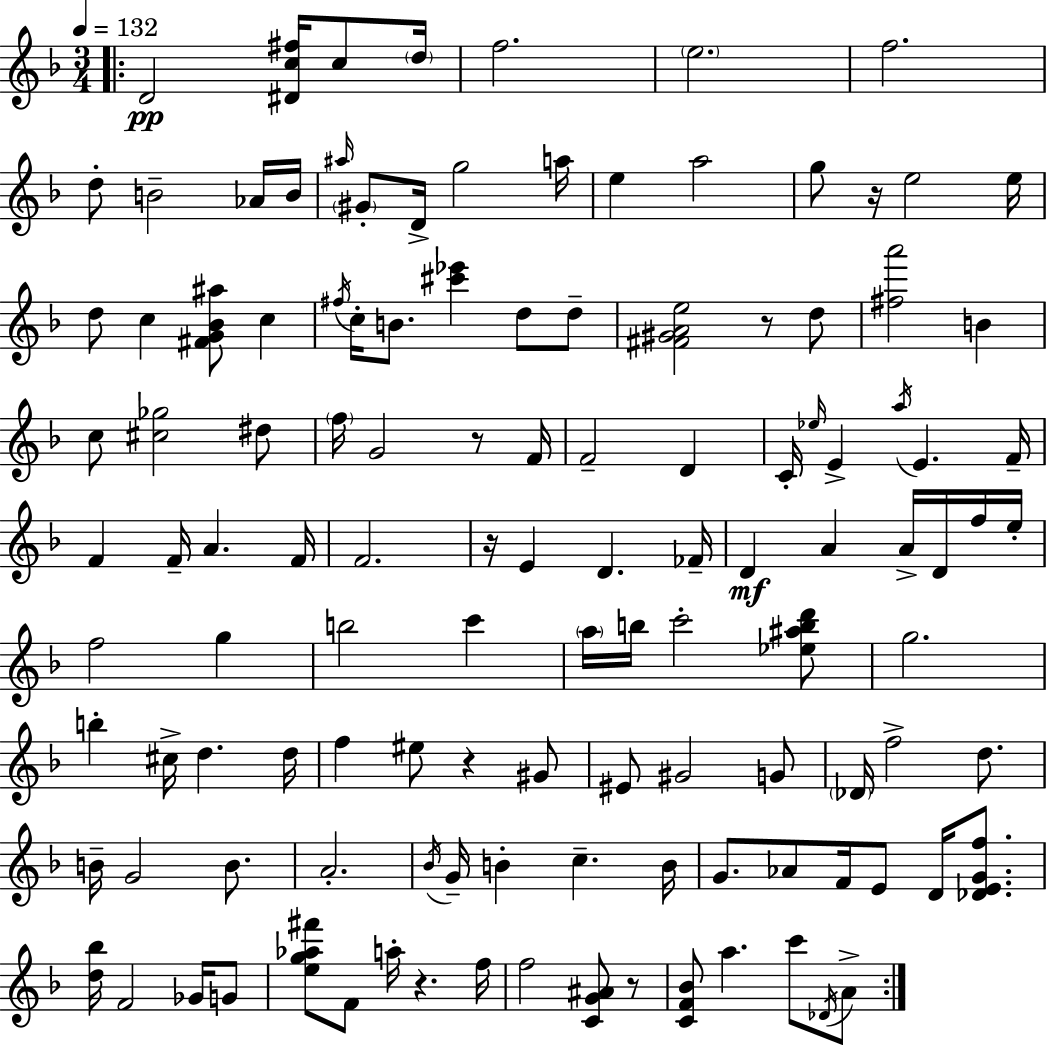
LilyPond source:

{
  \clef treble
  \numericTimeSignature
  \time 3/4
  \key d \minor
  \tempo 4 = 132
  \repeat volta 2 { \bar ".|:" d'2\pp <dis' c'' fis''>16 c''8 \parenthesize d''16 | f''2. | \parenthesize e''2. | f''2. | \break d''8-. b'2-- aes'16 b'16 | \grace { ais''16 } \parenthesize gis'8-. d'16-> g''2 a''16 | e''4 a''2 | g''8 r16 e''2 e''16 | \break d''8 c''4 <fis' g' bes' ais''>8 c''4 | \acciaccatura { fis''16 } c''16-. b'8. <cis''' ees'''>4 d''8 d''8-- | <fis' gis' a' e''>2 r8 d''8 | <fis'' a'''>2 b'4 | \break c''8 <cis'' ges''>2 dis''8 | \parenthesize f''16 g'2 r8 f'16 | f'2-- d'4 | c'16-. \grace { ees''16 } e'4-> \acciaccatura { a''16 } e'4. f'16-- | \break f'4 f'16-- a'4. f'16 | f'2. | r16 e'4 d'4. fes'16-- | d'4\mf a'4 a'16-> d'16 f''16 e''16-. | \break f''2 g''4 | b''2 c'''4 | \parenthesize a''16 b''16 c'''2-. <ees'' ais'' b'' d'''>8 | g''2. | \break b''4-. cis''16-> d''4. d''16 | f''4 eis''8 r4 gis'8 | eis'8 gis'2 g'8 | \parenthesize des'16 f''2-> d''8. | \break b'16-- g'2 b'8. | a'2.-. | \acciaccatura { bes'16 } g'16-- b'4-. c''4.-- b'16 | g'8. aes'8 f'16 e'8 d'16 <des' e' g' f''>8. | \break <d'' bes''>16 f'2 ges'16 g'8 | <e'' g'' aes'' fis'''>8 f'8 a''16-. r4. f''16 | f''2 <c' g' ais'>8 r8 | <c' f' bes'>8 a''4. c'''8 \acciaccatura { des'16 } a'8-> | \break }
}